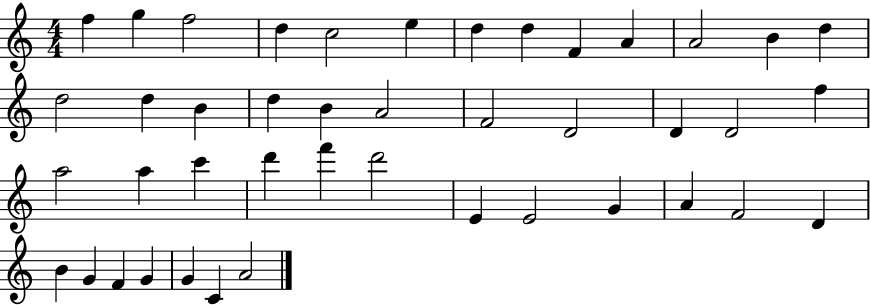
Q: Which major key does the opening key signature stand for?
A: C major